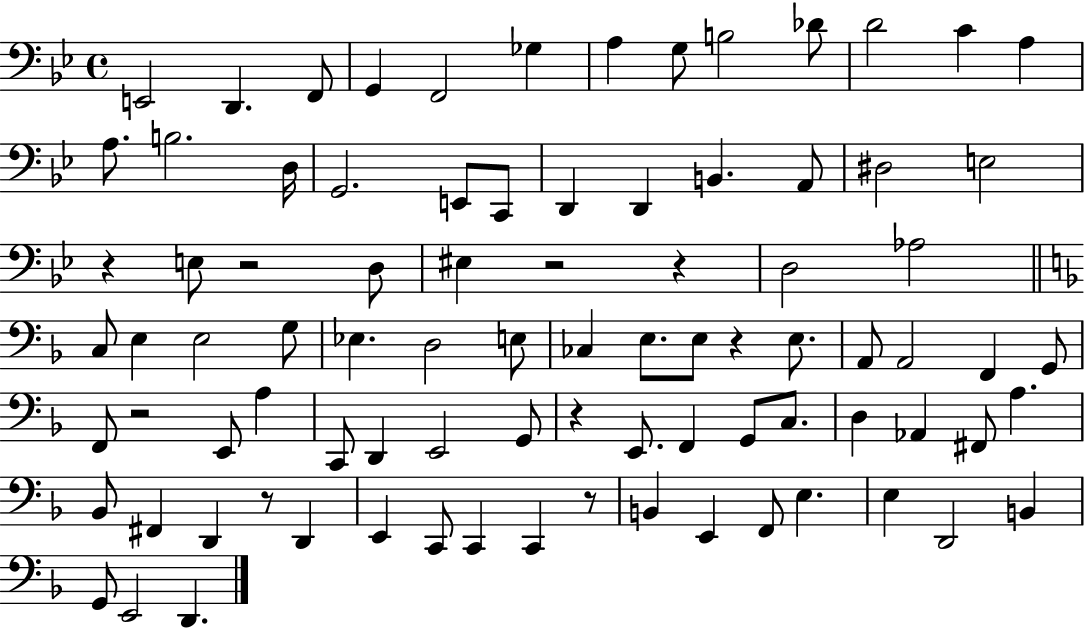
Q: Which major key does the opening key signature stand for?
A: Bb major